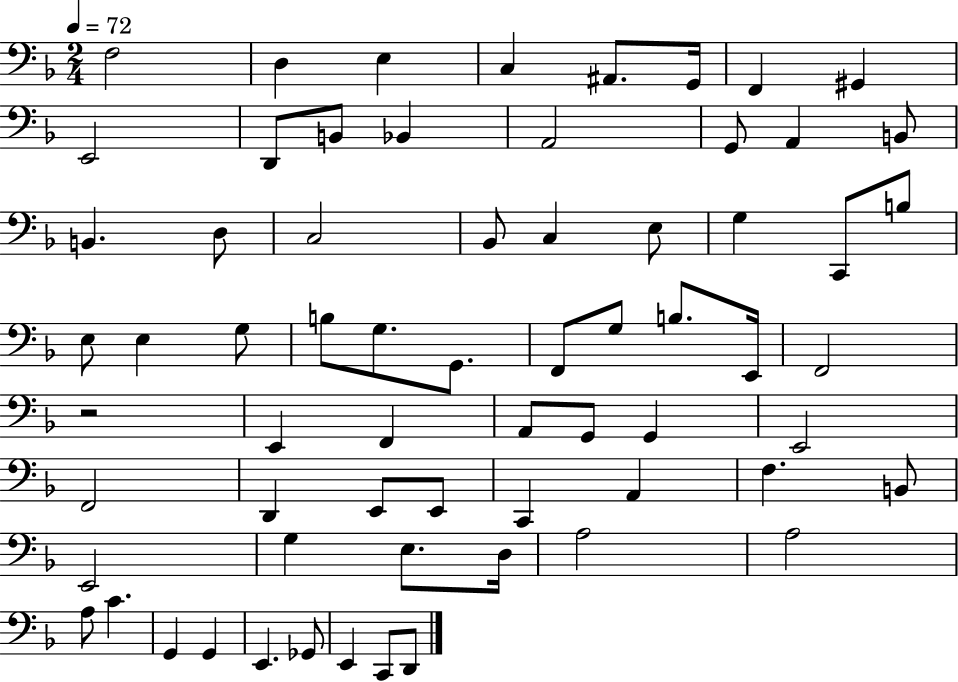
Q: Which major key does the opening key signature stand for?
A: F major